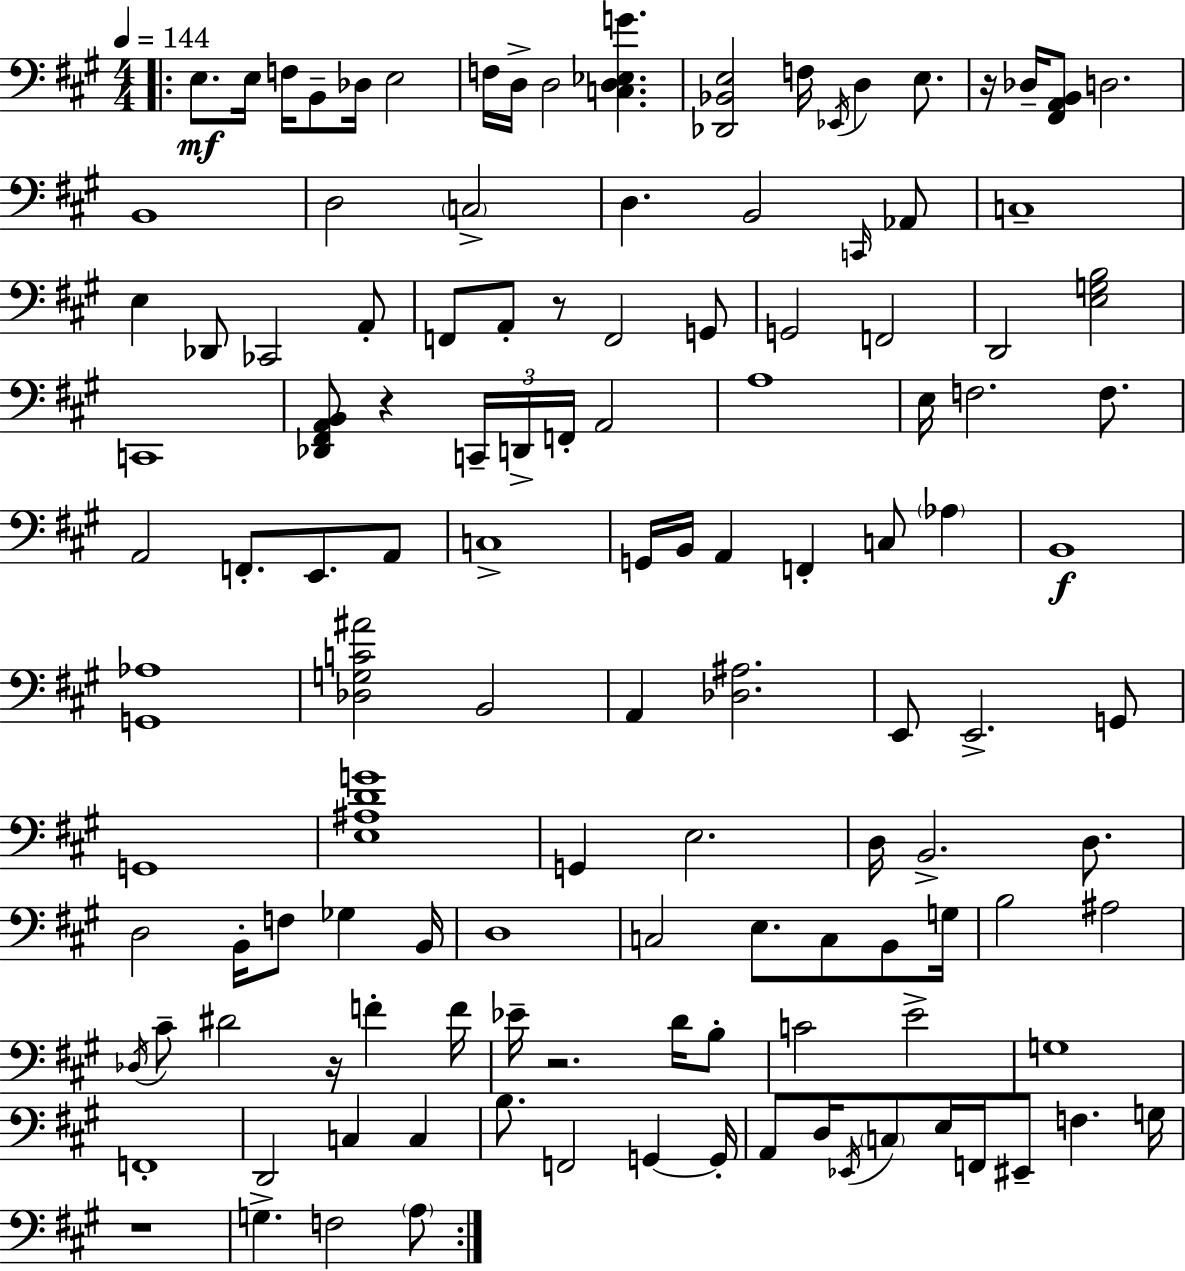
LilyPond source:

{
  \clef bass
  \numericTimeSignature
  \time 4/4
  \key a \major
  \tempo 4 = 144
  \repeat volta 2 { \bar ".|:" e8.\mf e16 f16 b,8-- des16 e2 | f16 d16-> d2 <c d ees g'>4. | <des, bes, e>2 f16 \acciaccatura { ees,16 } d4 e8. | r16 des16-- <fis, a, b,>8 d2. | \break b,1 | d2 \parenthesize c2-> | d4. b,2 \grace { c,16 } aes,8 | c1-- | \break e4 des,8 ces,2 a,8-. | f,8 a,8-. r8 f,2 g,8 | g,2 f,2 | d,2 <e g b>2 | \break c,1 | <des, fis, a, b,>8 r4 \tuplet 3/2 { c,16-- d,16-> f,16-. } a,2 | a1 | e16 f2. f8. | \break a,2 f,8.-. e,8. a,8 | c1-> | g,16 b,16 a,4 f,4-. c8 \parenthesize aes4 | b,1\f | \break <g, aes>1 | <des g c' ais'>2 b,2 | a,4 <des ais>2. | e,8 e,2.-> g,8 | \break g,1 | <e ais d' g'>1 | g,4 e2. | d16 b,2.-> d8. | \break d2 b,16-. f8 ges4 b,16 | d1 | c2 e8. c8 b,8 g16 | b2 ais2 | \break \acciaccatura { des16 } cis'8-- dis'2 r16 f'4-. f'16 | ees'16-- r2. d'16 b8-. | c'2 e'2-> | g1 | \break f,1-. | d,2 c4 c4 | b8. f,2 g,4~ g,16-. | a,8 d16 \acciaccatura { ees,16 } \parenthesize c8 e16 f,16 eis,8-- f4. g16 | \break r1 | g4.-> f2 \parenthesize a8 | }
}